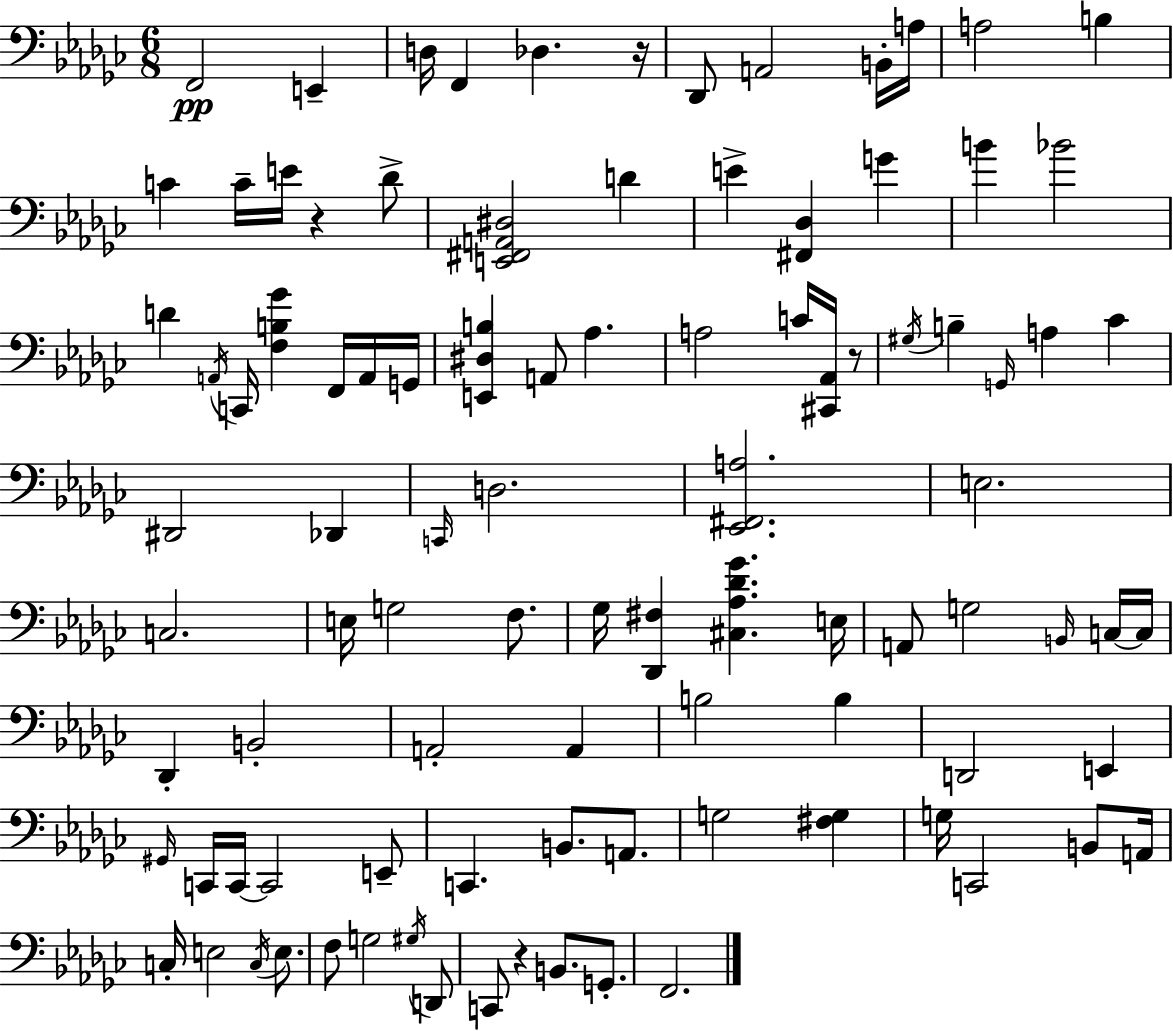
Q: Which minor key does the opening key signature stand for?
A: Eb minor